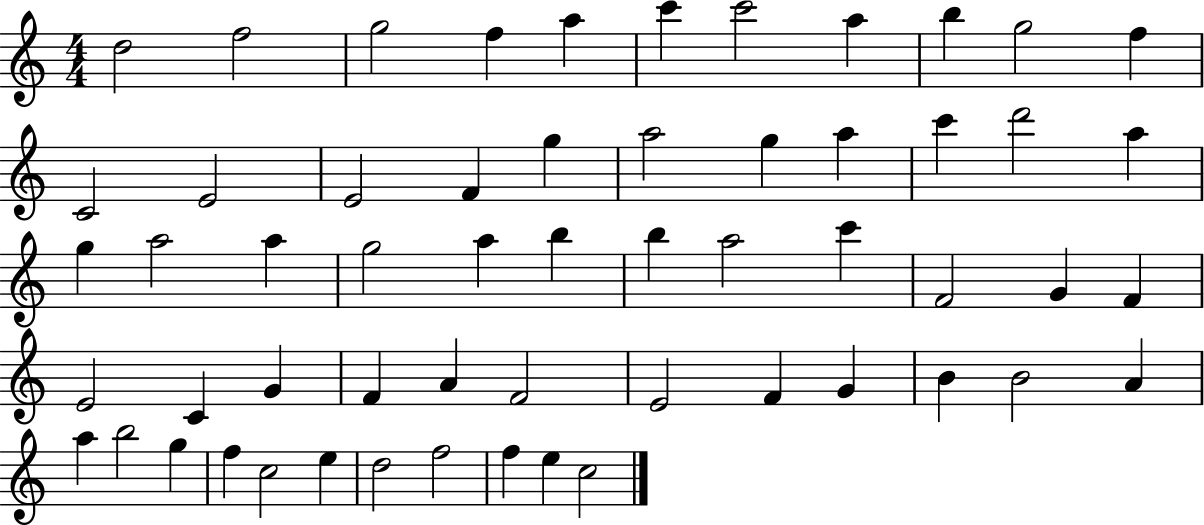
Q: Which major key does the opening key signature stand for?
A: C major